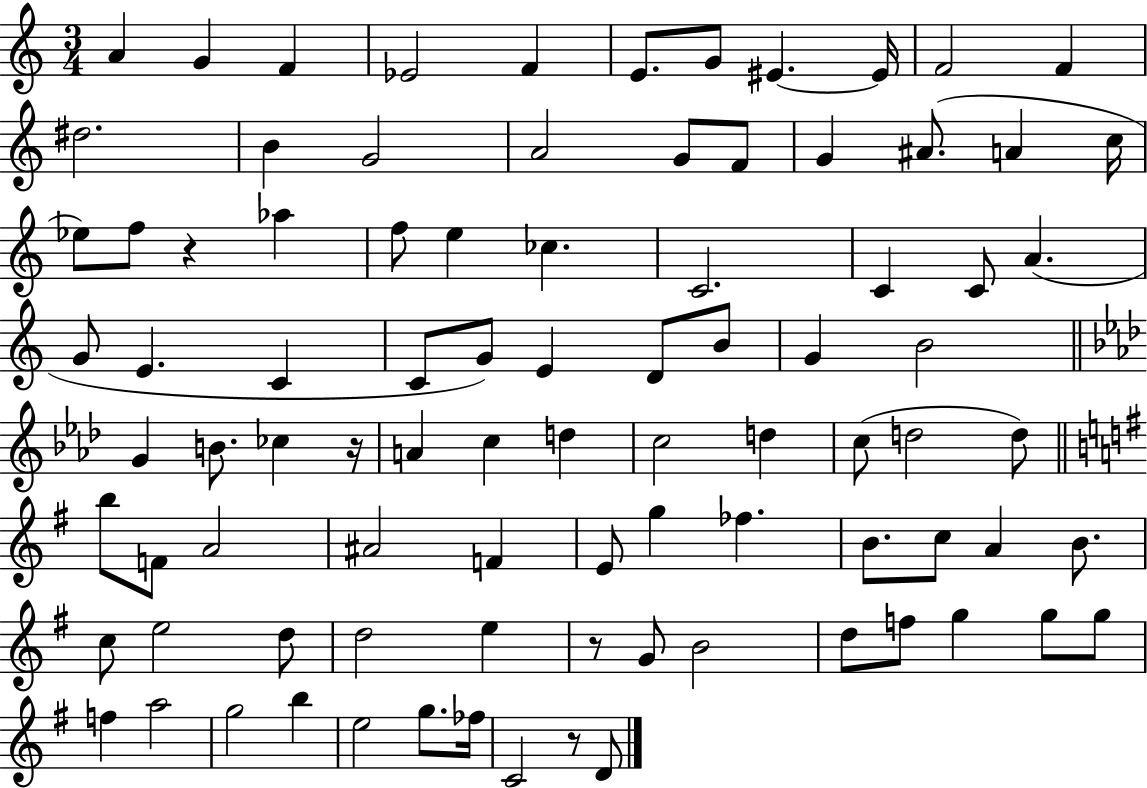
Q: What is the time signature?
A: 3/4